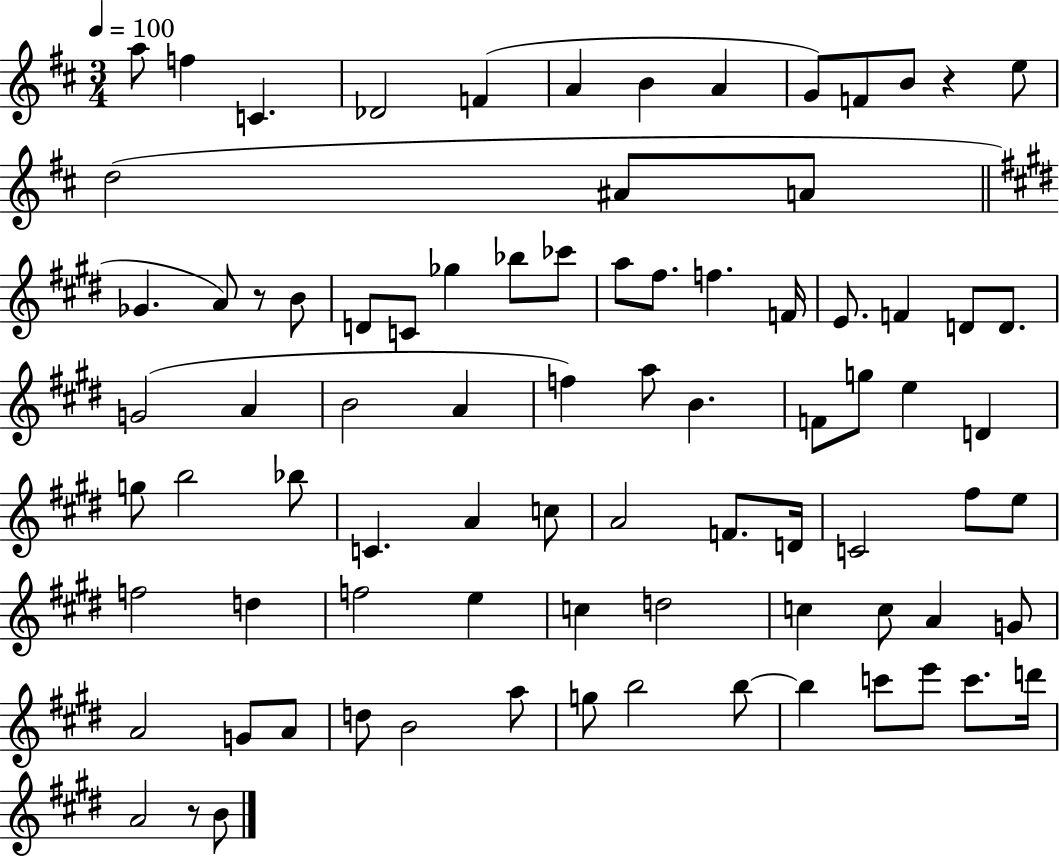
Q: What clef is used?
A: treble